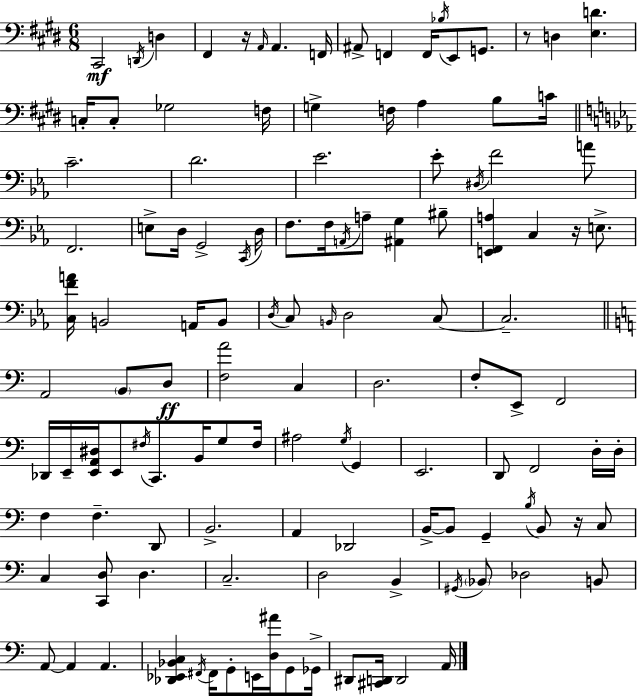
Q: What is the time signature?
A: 6/8